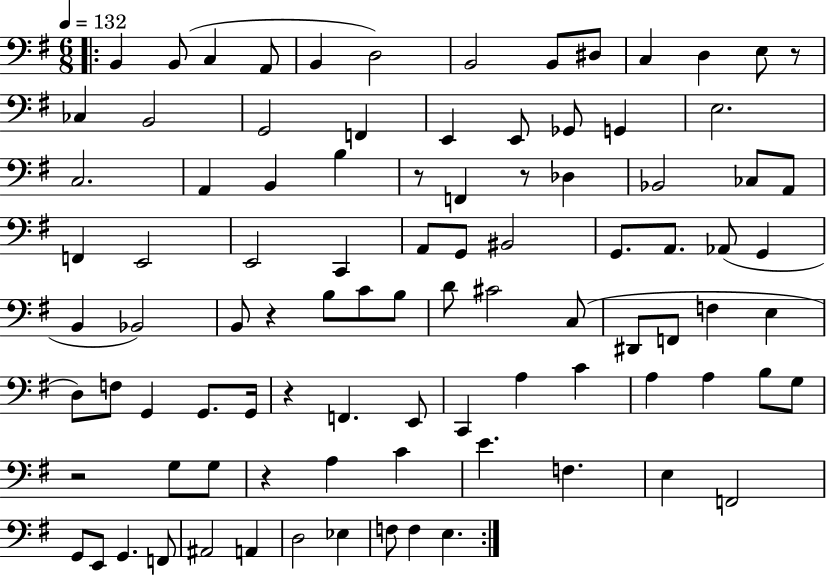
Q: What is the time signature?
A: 6/8